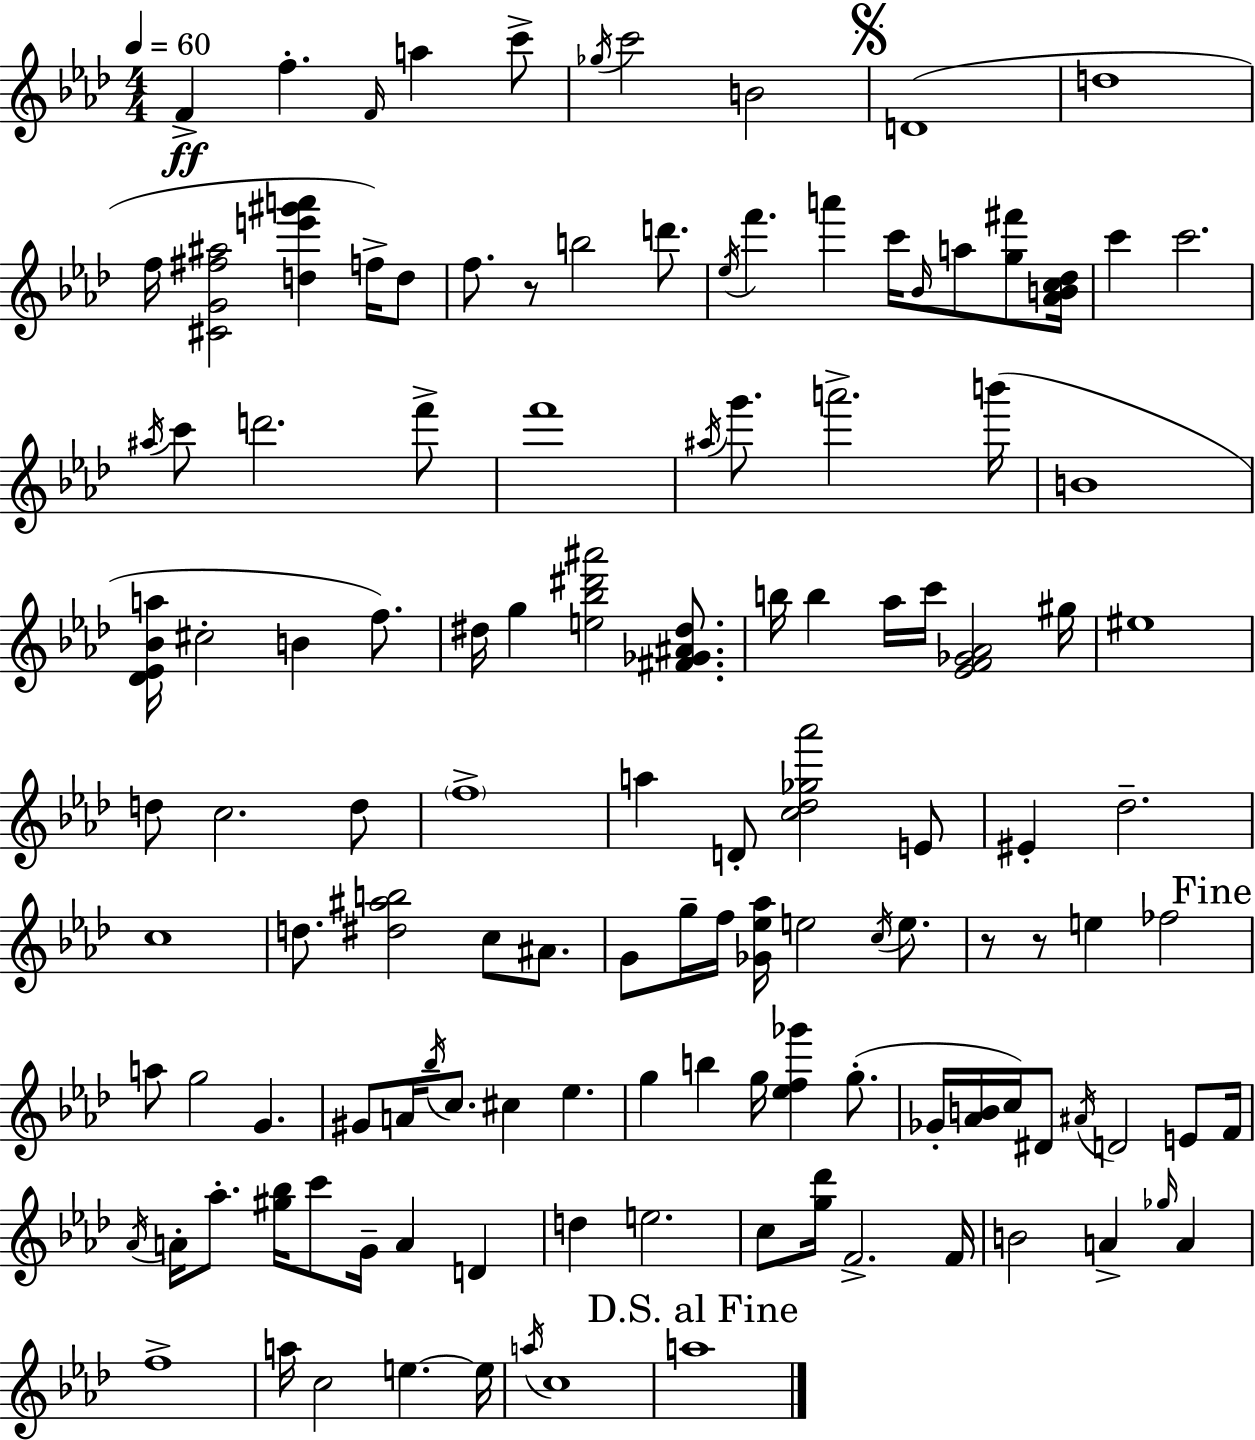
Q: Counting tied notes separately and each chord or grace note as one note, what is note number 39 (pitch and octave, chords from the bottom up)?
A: [Db4,Eb4,Bb4,A5]